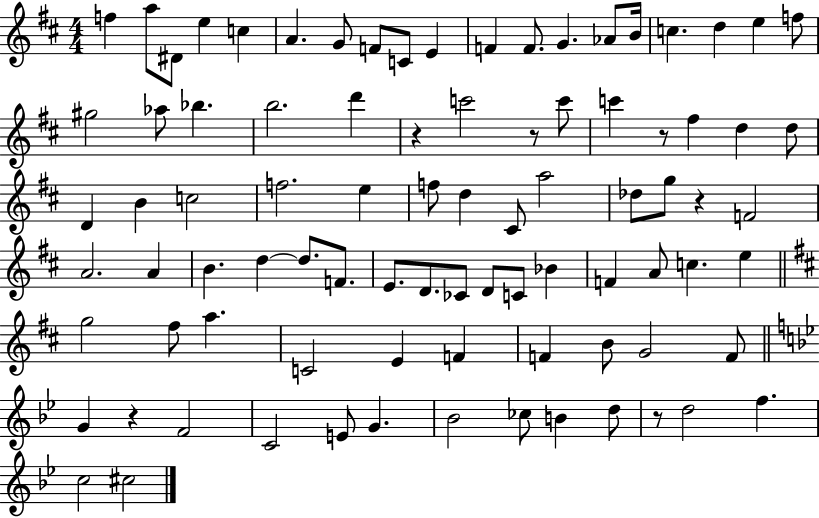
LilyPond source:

{
  \clef treble
  \numericTimeSignature
  \time 4/4
  \key d \major
  f''4 a''8 dis'8 e''4 c''4 | a'4. g'8 f'8 c'8 e'4 | f'4 f'8. g'4. aes'8 b'16 | c''4. d''4 e''4 f''8 | \break gis''2 aes''8 bes''4. | b''2. d'''4 | r4 c'''2 r8 c'''8 | c'''4 r8 fis''4 d''4 d''8 | \break d'4 b'4 c''2 | f''2. e''4 | f''8 d''4 cis'8 a''2 | des''8 g''8 r4 f'2 | \break a'2. a'4 | b'4. d''4~ d''8. f'8. | e'8. d'8. ces'8 d'8 c'8 bes'4 | f'4 a'8 c''4. e''4 | \break \bar "||" \break \key d \major g''2 fis''8 a''4. | c'2 e'4 f'4 | f'4 b'8 g'2 f'8 | \bar "||" \break \key g \minor g'4 r4 f'2 | c'2 e'8 g'4. | bes'2 ces''8 b'4 d''8 | r8 d''2 f''4. | \break c''2 cis''2 | \bar "|."
}